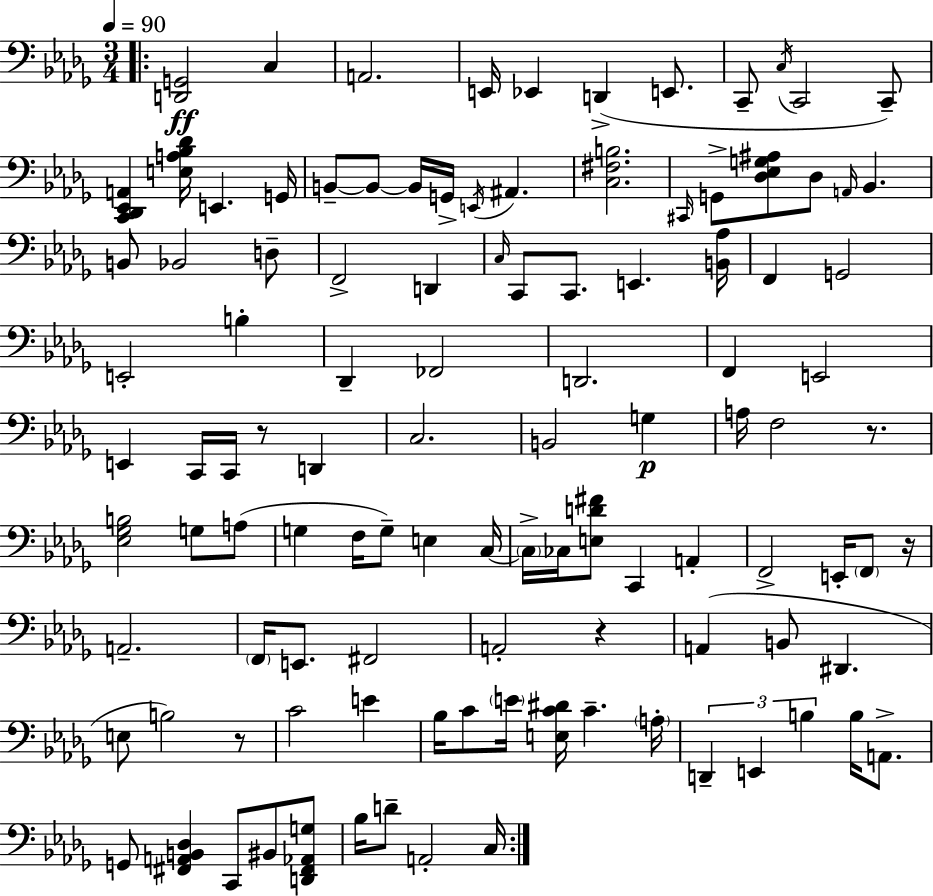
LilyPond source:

{
  \clef bass
  \numericTimeSignature
  \time 3/4
  \key bes \minor
  \tempo 4 = 90
  \repeat volta 2 { \bar ".|:" <d, g,>2\ff c4 | a,2. | e,16 ees,4 d,4->( e,8. | c,8-- \acciaccatura { c16 } c,2 c,8--) | \break <c, des, ees, a,>4 <e a bes des'>16 e,4. g,16 | b,8--~ b,8~ b,16 g,16-> \acciaccatura { e,16 } ais,4. | <c fis b>2. | \grace { cis,16 } g,8-> <des ees g ais>8 des8 \grace { a,16 } bes,4. | \break b,8 bes,2 d8-- | f,2-> d,4 | \grace { c16 } c,8 c,8. e,4. <b, aes>16 | f,4 g,2 | \break e,2-. b4-. | des,4-- fes,2 | d,2. | f,4 e,2 | \break e,4 c,16 c,16 r8 d,4 | c2. | b,2 g4\p | a16 f2 r8. | \break <ees ges b>2 g8 a8( | g4 f16 g8--) e4 c16~ | \parenthesize c16-> ces16 <e d' fis'>8 c,4 a,4-. | f,2-> e,16-. \parenthesize f,8 r16 | \break a,2.-- | \parenthesize f,16 e,8. fis,2 | a,2-. r4 | a,4( b,8 dis,4. | \break e8 b2) r8 | c'2 e'4 | bes16 c'8 \parenthesize e'16 <e c' dis'>16 c'4.-- \parenthesize a16-. | \tuplet 3/2 { d,4-- e,4 b4 } b16 a,8.-> | \break g,8 <fis, a, b, des>4 c,8 bis,8 <d, fis, aes, g>8 | bes16 d'8-- a,2-. c16 | }
}